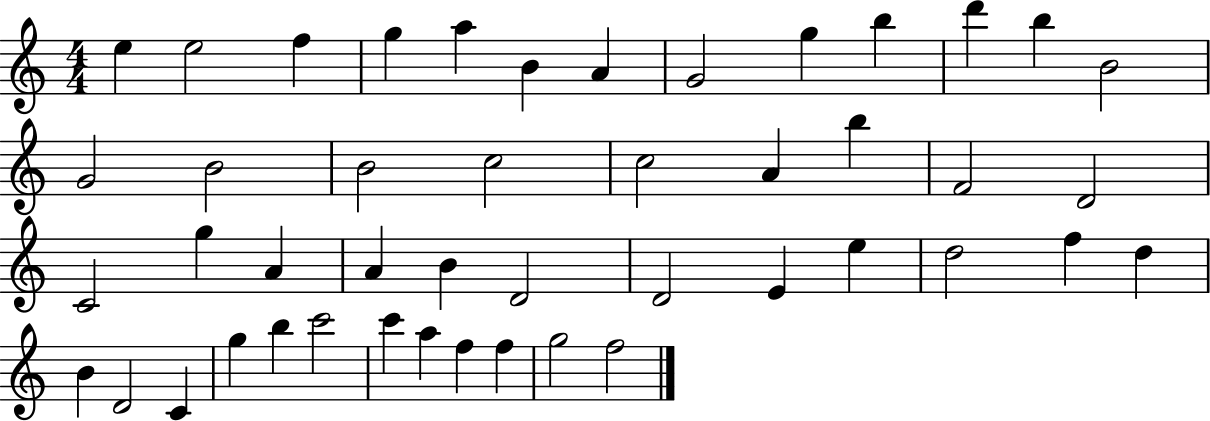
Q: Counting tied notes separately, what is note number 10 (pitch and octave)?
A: B5